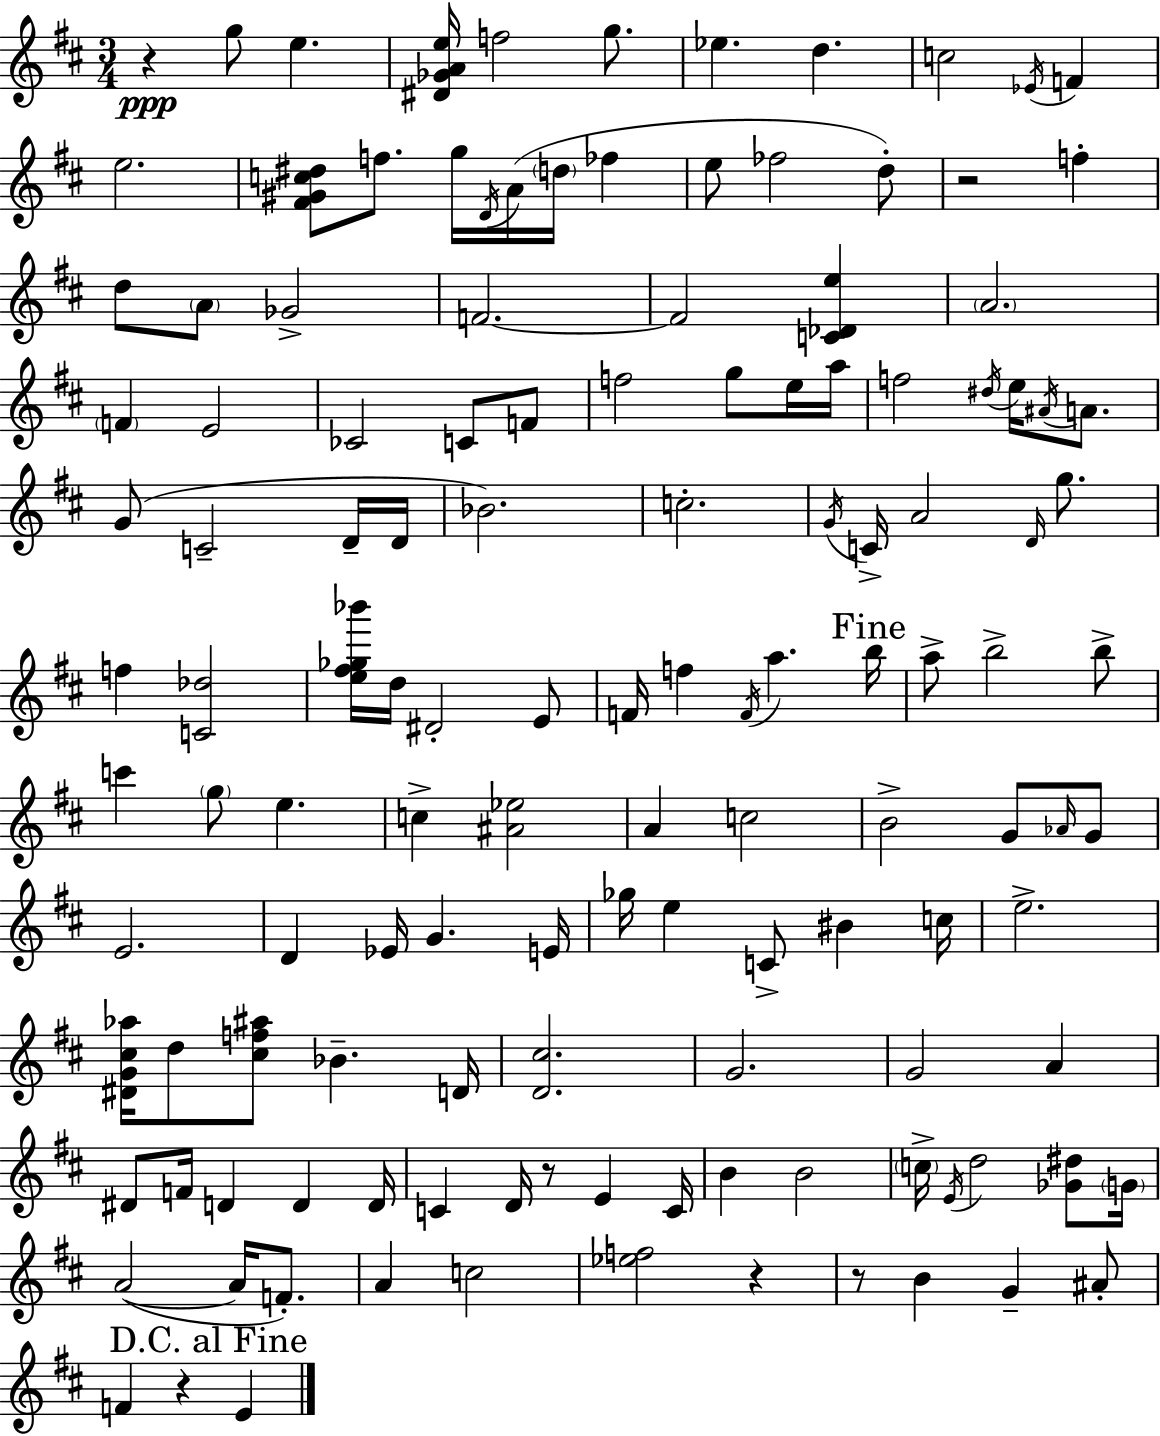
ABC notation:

X:1
T:
M:3/4
L:1/8
K:D
!ppp!z2 g e3 | [^D_GAe]/2 =f4 =g3/2 | _e3 d3 | =c4 {/_E/2} =F2 |
e6 | [F^G=c^d] =f3/2 =g/2 {/=D/2} (A/2 =d/2 _f2 | e _f4 .d) | z4 .=f2 |
d A !accent!_G4 | =F6- | =F4 [=C_De]2 | A6 |
=F2 E4 | _C4 =C =F | =f4 g e/2 a/2 | =f4 {/^d/2} e/2 {/^A/2} =A3/2 |
(G !tenuto!=C4 !tenuto!D/2 D/2 | _B6) | .=c6 | {/G/2} !accent!=C/2 A4 {D/2} g3/2 |
=f2 [=C_d]4 | [ef_g_b']/2 d/2 .^D4 E | =F/2 =f2 {/=F/2} a3 b/2 "^Fine"| !accent!a !accent!b4 !accent!b |
=c'2 g e3 | !accent!=c2 [^A_e]4 | A2 =c4 | !accent!B4 G {_A/2} G |
E6 | D2 _E/2 G3 =E/2 | _g/2 e2 !accent!=C ^B2 =c/2 | !accent!e6 |
[^DGc_a]/2 =d [c=f^a] !tenuto!_B3 =D/2 | [Dc]6 | G6 | G4 A2 |
^D =F/2 =D2 =D2 =D/2 | =C2 D/2 z E2 =C/2 | B2 B4 | !accent!=c/2 {/E/2} d4 [_G^d] =G/2 |
(A4- A/2 .=F3/2) | A2 =c4 | [_e=f]4 z2 | z B2 !tenuto!G2 .^A |
=F2 z2 E2 "^D.C. al Fine"|]